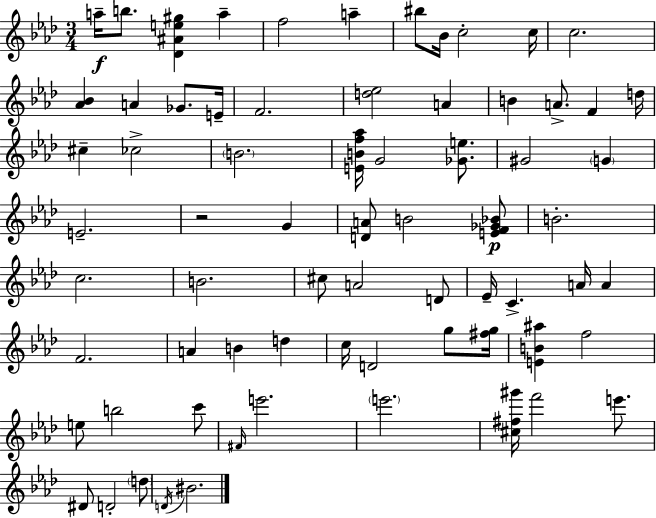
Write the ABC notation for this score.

X:1
T:
M:3/4
L:1/8
K:Fm
!f!!tenuto!=a/2 =b3/2 [D^A=e^g]2 !tenuto!=a2 | f4 !tenuto!=a2 | ^b _B/2 .c4 c/2 | c6 |
[AB]2 =A2 _G3/2 !tenuto!=E/2 | F6 | [=de]4 =A2 | =B2 !accent!=A3/2 F2 =d/2 |
!tenuto!^c2 !accent!_c4 | =B6 | [=E=Bfa]/2 G4 [_G=e]3/2 | ^G4 =G2 |
!tenuto!=E6 | z4 G2 | [=D=A] =B4 !p![=EF_G_B] | .=B6 |
c6 | =B6 | ^c =A4 =D | !tenuto!E/2 !accent!C3 =A/2 =A2 |
F6 | =A2 =B2 =d2 | c/2 =D4 g [^fg]/2 | [=E=B^a]2 f4 |
=e =b4 c' | {^F/2} =e'6 | =e'6 | [^c^f^g']/2 =f'4 =e'3/2 |
^D .=D4 =d | {/=D/2} ^B6 |]